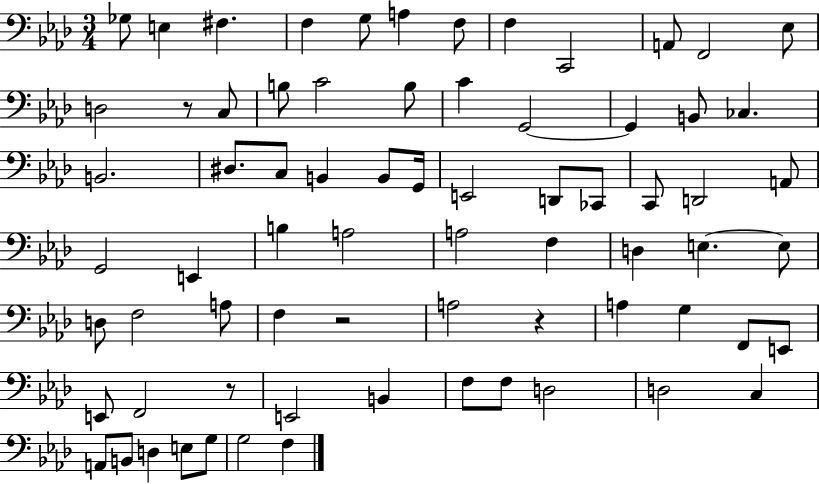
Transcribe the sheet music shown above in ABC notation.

X:1
T:
M:3/4
L:1/8
K:Ab clef=bass
_G, =E,2 ^F,3 | F,2 G, =A,2 F, | F,2 C,,4 | =A,, F,,4 E, |
=D,4 z C, | =B, C4 =B, | C2 G,,4- | G,,2 =B,, _C,3 |
=B,,6 | ^D,3/2 C, =B,,2 =B,, G,,/2 | =E,,4 =D,, _C,, | C,, =D,,4 =A,, |
G,,4 =E,,2 | =B,2 =A,4 | =A,4 F,2 | =D,2 =E,3- =E, |
=D, F,4 =A, | F,2 z4 | =A,4 z2 | =A,2 G,2 F,, =E,, |
=E,, F,,4 z | =E,,4 =B,,2 | F, F, =D,4 | =D,4 C,2 |
=A,, =B,, =D,2 =E, G, | G,4 F,2 |]